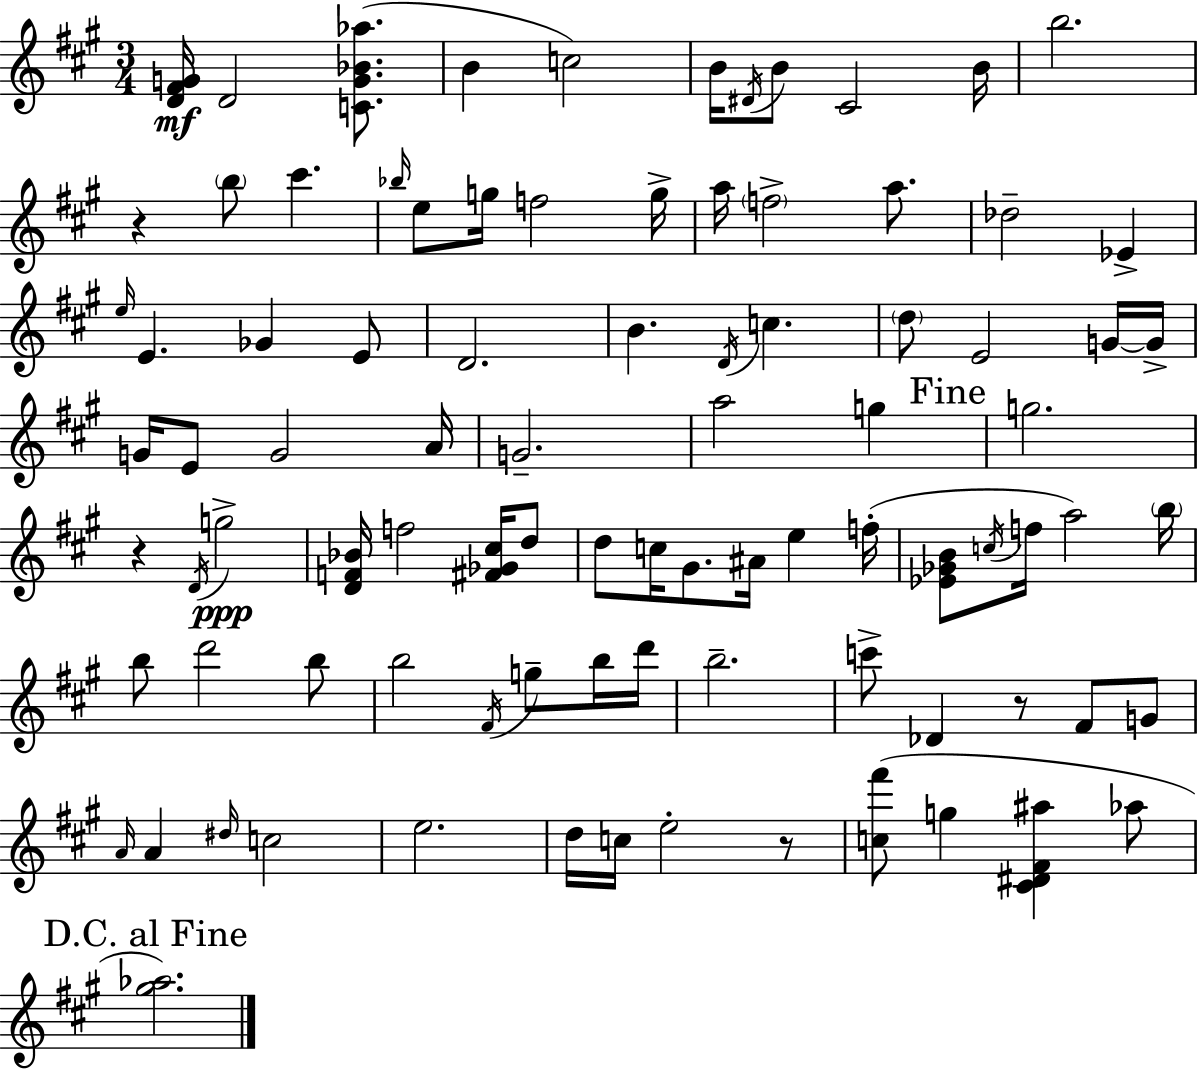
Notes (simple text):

[D4,F#4,G4]/s D4/h [C4,G4,Bb4,Ab5]/e. B4/q C5/h B4/s {D#4/s} B4/e C#4/h B4/s B5/h. R/q B5/e C#6/q. {Bb5/s} E5/e G5/s F5/h G5/s A5/s F5/h A5/e. Db5/h Eb4/q {E5/s} E4/q. Gb4/q E4/e D4/h. B4/q. {D4/s} C5/q. D5/e E4/h G4/s G4/s G4/s E4/e G4/h A4/s G4/h. A5/h G5/q G5/h. R/q {D4/s} G5/h [D4,F4,Bb4]/s F5/h [F#4,Gb4,C#5]/s D5/e D5/e C5/s G#4/e. A#4/s E5/q F5/s [Eb4,Gb4,B4]/e {C5/s} F5/s A5/h B5/s B5/e D6/h B5/e B5/h {F#4/s} G5/e B5/s D6/s B5/h. C6/e Db4/q R/e F#4/e G4/e {A4/s} A4/q {D#5/s} C5/h E5/h. D5/s C5/s E5/h R/e [C5,F#6]/e G5/q [C#4,D#4,F#4,A#5]/q Ab5/e [G#5,Ab5]/h.